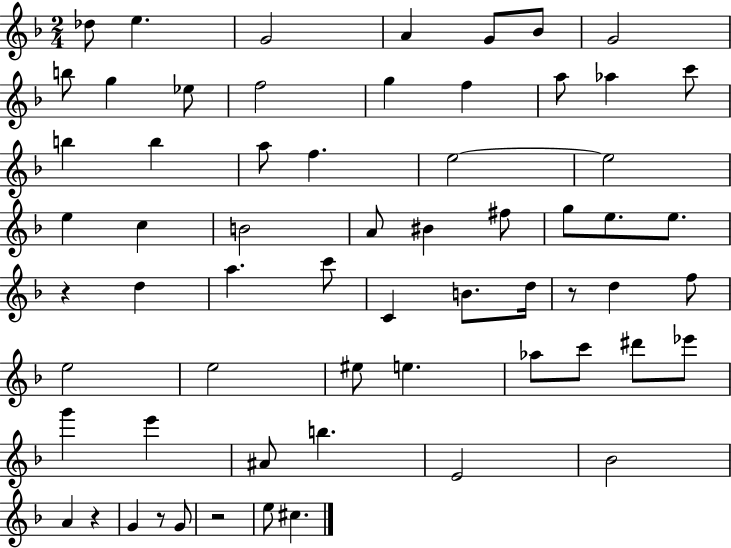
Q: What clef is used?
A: treble